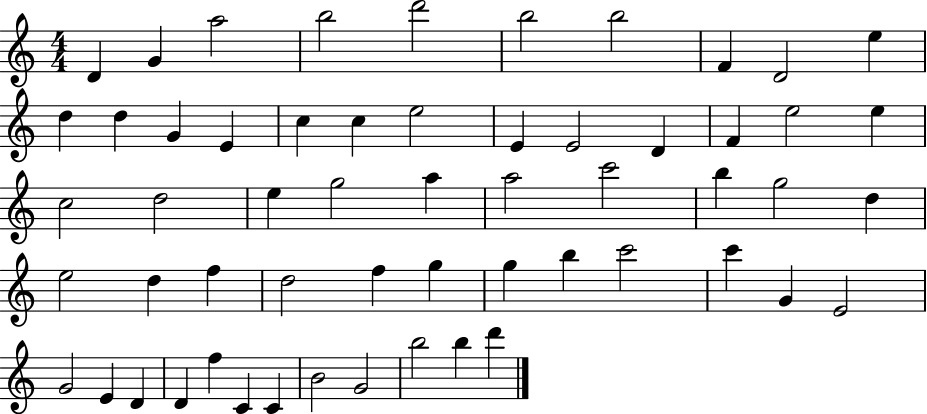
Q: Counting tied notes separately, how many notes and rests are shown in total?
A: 57